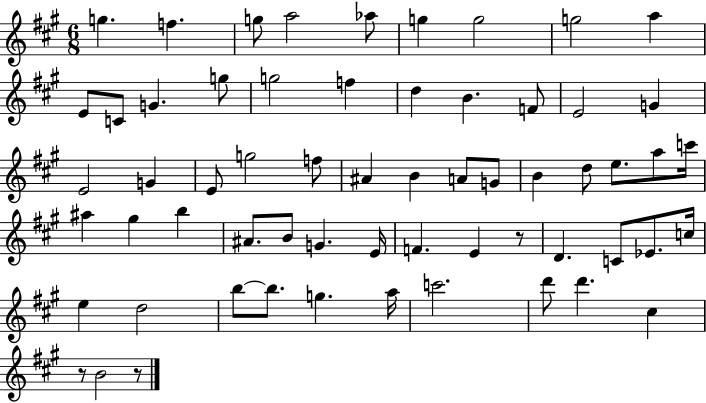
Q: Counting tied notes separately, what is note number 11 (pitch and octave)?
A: C4